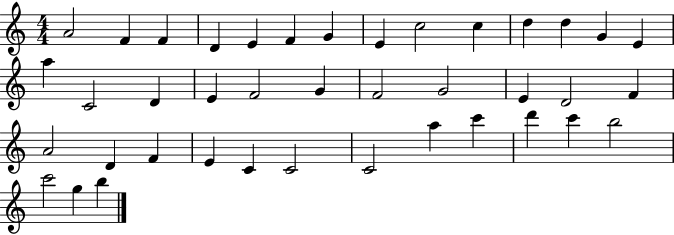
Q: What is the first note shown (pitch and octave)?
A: A4